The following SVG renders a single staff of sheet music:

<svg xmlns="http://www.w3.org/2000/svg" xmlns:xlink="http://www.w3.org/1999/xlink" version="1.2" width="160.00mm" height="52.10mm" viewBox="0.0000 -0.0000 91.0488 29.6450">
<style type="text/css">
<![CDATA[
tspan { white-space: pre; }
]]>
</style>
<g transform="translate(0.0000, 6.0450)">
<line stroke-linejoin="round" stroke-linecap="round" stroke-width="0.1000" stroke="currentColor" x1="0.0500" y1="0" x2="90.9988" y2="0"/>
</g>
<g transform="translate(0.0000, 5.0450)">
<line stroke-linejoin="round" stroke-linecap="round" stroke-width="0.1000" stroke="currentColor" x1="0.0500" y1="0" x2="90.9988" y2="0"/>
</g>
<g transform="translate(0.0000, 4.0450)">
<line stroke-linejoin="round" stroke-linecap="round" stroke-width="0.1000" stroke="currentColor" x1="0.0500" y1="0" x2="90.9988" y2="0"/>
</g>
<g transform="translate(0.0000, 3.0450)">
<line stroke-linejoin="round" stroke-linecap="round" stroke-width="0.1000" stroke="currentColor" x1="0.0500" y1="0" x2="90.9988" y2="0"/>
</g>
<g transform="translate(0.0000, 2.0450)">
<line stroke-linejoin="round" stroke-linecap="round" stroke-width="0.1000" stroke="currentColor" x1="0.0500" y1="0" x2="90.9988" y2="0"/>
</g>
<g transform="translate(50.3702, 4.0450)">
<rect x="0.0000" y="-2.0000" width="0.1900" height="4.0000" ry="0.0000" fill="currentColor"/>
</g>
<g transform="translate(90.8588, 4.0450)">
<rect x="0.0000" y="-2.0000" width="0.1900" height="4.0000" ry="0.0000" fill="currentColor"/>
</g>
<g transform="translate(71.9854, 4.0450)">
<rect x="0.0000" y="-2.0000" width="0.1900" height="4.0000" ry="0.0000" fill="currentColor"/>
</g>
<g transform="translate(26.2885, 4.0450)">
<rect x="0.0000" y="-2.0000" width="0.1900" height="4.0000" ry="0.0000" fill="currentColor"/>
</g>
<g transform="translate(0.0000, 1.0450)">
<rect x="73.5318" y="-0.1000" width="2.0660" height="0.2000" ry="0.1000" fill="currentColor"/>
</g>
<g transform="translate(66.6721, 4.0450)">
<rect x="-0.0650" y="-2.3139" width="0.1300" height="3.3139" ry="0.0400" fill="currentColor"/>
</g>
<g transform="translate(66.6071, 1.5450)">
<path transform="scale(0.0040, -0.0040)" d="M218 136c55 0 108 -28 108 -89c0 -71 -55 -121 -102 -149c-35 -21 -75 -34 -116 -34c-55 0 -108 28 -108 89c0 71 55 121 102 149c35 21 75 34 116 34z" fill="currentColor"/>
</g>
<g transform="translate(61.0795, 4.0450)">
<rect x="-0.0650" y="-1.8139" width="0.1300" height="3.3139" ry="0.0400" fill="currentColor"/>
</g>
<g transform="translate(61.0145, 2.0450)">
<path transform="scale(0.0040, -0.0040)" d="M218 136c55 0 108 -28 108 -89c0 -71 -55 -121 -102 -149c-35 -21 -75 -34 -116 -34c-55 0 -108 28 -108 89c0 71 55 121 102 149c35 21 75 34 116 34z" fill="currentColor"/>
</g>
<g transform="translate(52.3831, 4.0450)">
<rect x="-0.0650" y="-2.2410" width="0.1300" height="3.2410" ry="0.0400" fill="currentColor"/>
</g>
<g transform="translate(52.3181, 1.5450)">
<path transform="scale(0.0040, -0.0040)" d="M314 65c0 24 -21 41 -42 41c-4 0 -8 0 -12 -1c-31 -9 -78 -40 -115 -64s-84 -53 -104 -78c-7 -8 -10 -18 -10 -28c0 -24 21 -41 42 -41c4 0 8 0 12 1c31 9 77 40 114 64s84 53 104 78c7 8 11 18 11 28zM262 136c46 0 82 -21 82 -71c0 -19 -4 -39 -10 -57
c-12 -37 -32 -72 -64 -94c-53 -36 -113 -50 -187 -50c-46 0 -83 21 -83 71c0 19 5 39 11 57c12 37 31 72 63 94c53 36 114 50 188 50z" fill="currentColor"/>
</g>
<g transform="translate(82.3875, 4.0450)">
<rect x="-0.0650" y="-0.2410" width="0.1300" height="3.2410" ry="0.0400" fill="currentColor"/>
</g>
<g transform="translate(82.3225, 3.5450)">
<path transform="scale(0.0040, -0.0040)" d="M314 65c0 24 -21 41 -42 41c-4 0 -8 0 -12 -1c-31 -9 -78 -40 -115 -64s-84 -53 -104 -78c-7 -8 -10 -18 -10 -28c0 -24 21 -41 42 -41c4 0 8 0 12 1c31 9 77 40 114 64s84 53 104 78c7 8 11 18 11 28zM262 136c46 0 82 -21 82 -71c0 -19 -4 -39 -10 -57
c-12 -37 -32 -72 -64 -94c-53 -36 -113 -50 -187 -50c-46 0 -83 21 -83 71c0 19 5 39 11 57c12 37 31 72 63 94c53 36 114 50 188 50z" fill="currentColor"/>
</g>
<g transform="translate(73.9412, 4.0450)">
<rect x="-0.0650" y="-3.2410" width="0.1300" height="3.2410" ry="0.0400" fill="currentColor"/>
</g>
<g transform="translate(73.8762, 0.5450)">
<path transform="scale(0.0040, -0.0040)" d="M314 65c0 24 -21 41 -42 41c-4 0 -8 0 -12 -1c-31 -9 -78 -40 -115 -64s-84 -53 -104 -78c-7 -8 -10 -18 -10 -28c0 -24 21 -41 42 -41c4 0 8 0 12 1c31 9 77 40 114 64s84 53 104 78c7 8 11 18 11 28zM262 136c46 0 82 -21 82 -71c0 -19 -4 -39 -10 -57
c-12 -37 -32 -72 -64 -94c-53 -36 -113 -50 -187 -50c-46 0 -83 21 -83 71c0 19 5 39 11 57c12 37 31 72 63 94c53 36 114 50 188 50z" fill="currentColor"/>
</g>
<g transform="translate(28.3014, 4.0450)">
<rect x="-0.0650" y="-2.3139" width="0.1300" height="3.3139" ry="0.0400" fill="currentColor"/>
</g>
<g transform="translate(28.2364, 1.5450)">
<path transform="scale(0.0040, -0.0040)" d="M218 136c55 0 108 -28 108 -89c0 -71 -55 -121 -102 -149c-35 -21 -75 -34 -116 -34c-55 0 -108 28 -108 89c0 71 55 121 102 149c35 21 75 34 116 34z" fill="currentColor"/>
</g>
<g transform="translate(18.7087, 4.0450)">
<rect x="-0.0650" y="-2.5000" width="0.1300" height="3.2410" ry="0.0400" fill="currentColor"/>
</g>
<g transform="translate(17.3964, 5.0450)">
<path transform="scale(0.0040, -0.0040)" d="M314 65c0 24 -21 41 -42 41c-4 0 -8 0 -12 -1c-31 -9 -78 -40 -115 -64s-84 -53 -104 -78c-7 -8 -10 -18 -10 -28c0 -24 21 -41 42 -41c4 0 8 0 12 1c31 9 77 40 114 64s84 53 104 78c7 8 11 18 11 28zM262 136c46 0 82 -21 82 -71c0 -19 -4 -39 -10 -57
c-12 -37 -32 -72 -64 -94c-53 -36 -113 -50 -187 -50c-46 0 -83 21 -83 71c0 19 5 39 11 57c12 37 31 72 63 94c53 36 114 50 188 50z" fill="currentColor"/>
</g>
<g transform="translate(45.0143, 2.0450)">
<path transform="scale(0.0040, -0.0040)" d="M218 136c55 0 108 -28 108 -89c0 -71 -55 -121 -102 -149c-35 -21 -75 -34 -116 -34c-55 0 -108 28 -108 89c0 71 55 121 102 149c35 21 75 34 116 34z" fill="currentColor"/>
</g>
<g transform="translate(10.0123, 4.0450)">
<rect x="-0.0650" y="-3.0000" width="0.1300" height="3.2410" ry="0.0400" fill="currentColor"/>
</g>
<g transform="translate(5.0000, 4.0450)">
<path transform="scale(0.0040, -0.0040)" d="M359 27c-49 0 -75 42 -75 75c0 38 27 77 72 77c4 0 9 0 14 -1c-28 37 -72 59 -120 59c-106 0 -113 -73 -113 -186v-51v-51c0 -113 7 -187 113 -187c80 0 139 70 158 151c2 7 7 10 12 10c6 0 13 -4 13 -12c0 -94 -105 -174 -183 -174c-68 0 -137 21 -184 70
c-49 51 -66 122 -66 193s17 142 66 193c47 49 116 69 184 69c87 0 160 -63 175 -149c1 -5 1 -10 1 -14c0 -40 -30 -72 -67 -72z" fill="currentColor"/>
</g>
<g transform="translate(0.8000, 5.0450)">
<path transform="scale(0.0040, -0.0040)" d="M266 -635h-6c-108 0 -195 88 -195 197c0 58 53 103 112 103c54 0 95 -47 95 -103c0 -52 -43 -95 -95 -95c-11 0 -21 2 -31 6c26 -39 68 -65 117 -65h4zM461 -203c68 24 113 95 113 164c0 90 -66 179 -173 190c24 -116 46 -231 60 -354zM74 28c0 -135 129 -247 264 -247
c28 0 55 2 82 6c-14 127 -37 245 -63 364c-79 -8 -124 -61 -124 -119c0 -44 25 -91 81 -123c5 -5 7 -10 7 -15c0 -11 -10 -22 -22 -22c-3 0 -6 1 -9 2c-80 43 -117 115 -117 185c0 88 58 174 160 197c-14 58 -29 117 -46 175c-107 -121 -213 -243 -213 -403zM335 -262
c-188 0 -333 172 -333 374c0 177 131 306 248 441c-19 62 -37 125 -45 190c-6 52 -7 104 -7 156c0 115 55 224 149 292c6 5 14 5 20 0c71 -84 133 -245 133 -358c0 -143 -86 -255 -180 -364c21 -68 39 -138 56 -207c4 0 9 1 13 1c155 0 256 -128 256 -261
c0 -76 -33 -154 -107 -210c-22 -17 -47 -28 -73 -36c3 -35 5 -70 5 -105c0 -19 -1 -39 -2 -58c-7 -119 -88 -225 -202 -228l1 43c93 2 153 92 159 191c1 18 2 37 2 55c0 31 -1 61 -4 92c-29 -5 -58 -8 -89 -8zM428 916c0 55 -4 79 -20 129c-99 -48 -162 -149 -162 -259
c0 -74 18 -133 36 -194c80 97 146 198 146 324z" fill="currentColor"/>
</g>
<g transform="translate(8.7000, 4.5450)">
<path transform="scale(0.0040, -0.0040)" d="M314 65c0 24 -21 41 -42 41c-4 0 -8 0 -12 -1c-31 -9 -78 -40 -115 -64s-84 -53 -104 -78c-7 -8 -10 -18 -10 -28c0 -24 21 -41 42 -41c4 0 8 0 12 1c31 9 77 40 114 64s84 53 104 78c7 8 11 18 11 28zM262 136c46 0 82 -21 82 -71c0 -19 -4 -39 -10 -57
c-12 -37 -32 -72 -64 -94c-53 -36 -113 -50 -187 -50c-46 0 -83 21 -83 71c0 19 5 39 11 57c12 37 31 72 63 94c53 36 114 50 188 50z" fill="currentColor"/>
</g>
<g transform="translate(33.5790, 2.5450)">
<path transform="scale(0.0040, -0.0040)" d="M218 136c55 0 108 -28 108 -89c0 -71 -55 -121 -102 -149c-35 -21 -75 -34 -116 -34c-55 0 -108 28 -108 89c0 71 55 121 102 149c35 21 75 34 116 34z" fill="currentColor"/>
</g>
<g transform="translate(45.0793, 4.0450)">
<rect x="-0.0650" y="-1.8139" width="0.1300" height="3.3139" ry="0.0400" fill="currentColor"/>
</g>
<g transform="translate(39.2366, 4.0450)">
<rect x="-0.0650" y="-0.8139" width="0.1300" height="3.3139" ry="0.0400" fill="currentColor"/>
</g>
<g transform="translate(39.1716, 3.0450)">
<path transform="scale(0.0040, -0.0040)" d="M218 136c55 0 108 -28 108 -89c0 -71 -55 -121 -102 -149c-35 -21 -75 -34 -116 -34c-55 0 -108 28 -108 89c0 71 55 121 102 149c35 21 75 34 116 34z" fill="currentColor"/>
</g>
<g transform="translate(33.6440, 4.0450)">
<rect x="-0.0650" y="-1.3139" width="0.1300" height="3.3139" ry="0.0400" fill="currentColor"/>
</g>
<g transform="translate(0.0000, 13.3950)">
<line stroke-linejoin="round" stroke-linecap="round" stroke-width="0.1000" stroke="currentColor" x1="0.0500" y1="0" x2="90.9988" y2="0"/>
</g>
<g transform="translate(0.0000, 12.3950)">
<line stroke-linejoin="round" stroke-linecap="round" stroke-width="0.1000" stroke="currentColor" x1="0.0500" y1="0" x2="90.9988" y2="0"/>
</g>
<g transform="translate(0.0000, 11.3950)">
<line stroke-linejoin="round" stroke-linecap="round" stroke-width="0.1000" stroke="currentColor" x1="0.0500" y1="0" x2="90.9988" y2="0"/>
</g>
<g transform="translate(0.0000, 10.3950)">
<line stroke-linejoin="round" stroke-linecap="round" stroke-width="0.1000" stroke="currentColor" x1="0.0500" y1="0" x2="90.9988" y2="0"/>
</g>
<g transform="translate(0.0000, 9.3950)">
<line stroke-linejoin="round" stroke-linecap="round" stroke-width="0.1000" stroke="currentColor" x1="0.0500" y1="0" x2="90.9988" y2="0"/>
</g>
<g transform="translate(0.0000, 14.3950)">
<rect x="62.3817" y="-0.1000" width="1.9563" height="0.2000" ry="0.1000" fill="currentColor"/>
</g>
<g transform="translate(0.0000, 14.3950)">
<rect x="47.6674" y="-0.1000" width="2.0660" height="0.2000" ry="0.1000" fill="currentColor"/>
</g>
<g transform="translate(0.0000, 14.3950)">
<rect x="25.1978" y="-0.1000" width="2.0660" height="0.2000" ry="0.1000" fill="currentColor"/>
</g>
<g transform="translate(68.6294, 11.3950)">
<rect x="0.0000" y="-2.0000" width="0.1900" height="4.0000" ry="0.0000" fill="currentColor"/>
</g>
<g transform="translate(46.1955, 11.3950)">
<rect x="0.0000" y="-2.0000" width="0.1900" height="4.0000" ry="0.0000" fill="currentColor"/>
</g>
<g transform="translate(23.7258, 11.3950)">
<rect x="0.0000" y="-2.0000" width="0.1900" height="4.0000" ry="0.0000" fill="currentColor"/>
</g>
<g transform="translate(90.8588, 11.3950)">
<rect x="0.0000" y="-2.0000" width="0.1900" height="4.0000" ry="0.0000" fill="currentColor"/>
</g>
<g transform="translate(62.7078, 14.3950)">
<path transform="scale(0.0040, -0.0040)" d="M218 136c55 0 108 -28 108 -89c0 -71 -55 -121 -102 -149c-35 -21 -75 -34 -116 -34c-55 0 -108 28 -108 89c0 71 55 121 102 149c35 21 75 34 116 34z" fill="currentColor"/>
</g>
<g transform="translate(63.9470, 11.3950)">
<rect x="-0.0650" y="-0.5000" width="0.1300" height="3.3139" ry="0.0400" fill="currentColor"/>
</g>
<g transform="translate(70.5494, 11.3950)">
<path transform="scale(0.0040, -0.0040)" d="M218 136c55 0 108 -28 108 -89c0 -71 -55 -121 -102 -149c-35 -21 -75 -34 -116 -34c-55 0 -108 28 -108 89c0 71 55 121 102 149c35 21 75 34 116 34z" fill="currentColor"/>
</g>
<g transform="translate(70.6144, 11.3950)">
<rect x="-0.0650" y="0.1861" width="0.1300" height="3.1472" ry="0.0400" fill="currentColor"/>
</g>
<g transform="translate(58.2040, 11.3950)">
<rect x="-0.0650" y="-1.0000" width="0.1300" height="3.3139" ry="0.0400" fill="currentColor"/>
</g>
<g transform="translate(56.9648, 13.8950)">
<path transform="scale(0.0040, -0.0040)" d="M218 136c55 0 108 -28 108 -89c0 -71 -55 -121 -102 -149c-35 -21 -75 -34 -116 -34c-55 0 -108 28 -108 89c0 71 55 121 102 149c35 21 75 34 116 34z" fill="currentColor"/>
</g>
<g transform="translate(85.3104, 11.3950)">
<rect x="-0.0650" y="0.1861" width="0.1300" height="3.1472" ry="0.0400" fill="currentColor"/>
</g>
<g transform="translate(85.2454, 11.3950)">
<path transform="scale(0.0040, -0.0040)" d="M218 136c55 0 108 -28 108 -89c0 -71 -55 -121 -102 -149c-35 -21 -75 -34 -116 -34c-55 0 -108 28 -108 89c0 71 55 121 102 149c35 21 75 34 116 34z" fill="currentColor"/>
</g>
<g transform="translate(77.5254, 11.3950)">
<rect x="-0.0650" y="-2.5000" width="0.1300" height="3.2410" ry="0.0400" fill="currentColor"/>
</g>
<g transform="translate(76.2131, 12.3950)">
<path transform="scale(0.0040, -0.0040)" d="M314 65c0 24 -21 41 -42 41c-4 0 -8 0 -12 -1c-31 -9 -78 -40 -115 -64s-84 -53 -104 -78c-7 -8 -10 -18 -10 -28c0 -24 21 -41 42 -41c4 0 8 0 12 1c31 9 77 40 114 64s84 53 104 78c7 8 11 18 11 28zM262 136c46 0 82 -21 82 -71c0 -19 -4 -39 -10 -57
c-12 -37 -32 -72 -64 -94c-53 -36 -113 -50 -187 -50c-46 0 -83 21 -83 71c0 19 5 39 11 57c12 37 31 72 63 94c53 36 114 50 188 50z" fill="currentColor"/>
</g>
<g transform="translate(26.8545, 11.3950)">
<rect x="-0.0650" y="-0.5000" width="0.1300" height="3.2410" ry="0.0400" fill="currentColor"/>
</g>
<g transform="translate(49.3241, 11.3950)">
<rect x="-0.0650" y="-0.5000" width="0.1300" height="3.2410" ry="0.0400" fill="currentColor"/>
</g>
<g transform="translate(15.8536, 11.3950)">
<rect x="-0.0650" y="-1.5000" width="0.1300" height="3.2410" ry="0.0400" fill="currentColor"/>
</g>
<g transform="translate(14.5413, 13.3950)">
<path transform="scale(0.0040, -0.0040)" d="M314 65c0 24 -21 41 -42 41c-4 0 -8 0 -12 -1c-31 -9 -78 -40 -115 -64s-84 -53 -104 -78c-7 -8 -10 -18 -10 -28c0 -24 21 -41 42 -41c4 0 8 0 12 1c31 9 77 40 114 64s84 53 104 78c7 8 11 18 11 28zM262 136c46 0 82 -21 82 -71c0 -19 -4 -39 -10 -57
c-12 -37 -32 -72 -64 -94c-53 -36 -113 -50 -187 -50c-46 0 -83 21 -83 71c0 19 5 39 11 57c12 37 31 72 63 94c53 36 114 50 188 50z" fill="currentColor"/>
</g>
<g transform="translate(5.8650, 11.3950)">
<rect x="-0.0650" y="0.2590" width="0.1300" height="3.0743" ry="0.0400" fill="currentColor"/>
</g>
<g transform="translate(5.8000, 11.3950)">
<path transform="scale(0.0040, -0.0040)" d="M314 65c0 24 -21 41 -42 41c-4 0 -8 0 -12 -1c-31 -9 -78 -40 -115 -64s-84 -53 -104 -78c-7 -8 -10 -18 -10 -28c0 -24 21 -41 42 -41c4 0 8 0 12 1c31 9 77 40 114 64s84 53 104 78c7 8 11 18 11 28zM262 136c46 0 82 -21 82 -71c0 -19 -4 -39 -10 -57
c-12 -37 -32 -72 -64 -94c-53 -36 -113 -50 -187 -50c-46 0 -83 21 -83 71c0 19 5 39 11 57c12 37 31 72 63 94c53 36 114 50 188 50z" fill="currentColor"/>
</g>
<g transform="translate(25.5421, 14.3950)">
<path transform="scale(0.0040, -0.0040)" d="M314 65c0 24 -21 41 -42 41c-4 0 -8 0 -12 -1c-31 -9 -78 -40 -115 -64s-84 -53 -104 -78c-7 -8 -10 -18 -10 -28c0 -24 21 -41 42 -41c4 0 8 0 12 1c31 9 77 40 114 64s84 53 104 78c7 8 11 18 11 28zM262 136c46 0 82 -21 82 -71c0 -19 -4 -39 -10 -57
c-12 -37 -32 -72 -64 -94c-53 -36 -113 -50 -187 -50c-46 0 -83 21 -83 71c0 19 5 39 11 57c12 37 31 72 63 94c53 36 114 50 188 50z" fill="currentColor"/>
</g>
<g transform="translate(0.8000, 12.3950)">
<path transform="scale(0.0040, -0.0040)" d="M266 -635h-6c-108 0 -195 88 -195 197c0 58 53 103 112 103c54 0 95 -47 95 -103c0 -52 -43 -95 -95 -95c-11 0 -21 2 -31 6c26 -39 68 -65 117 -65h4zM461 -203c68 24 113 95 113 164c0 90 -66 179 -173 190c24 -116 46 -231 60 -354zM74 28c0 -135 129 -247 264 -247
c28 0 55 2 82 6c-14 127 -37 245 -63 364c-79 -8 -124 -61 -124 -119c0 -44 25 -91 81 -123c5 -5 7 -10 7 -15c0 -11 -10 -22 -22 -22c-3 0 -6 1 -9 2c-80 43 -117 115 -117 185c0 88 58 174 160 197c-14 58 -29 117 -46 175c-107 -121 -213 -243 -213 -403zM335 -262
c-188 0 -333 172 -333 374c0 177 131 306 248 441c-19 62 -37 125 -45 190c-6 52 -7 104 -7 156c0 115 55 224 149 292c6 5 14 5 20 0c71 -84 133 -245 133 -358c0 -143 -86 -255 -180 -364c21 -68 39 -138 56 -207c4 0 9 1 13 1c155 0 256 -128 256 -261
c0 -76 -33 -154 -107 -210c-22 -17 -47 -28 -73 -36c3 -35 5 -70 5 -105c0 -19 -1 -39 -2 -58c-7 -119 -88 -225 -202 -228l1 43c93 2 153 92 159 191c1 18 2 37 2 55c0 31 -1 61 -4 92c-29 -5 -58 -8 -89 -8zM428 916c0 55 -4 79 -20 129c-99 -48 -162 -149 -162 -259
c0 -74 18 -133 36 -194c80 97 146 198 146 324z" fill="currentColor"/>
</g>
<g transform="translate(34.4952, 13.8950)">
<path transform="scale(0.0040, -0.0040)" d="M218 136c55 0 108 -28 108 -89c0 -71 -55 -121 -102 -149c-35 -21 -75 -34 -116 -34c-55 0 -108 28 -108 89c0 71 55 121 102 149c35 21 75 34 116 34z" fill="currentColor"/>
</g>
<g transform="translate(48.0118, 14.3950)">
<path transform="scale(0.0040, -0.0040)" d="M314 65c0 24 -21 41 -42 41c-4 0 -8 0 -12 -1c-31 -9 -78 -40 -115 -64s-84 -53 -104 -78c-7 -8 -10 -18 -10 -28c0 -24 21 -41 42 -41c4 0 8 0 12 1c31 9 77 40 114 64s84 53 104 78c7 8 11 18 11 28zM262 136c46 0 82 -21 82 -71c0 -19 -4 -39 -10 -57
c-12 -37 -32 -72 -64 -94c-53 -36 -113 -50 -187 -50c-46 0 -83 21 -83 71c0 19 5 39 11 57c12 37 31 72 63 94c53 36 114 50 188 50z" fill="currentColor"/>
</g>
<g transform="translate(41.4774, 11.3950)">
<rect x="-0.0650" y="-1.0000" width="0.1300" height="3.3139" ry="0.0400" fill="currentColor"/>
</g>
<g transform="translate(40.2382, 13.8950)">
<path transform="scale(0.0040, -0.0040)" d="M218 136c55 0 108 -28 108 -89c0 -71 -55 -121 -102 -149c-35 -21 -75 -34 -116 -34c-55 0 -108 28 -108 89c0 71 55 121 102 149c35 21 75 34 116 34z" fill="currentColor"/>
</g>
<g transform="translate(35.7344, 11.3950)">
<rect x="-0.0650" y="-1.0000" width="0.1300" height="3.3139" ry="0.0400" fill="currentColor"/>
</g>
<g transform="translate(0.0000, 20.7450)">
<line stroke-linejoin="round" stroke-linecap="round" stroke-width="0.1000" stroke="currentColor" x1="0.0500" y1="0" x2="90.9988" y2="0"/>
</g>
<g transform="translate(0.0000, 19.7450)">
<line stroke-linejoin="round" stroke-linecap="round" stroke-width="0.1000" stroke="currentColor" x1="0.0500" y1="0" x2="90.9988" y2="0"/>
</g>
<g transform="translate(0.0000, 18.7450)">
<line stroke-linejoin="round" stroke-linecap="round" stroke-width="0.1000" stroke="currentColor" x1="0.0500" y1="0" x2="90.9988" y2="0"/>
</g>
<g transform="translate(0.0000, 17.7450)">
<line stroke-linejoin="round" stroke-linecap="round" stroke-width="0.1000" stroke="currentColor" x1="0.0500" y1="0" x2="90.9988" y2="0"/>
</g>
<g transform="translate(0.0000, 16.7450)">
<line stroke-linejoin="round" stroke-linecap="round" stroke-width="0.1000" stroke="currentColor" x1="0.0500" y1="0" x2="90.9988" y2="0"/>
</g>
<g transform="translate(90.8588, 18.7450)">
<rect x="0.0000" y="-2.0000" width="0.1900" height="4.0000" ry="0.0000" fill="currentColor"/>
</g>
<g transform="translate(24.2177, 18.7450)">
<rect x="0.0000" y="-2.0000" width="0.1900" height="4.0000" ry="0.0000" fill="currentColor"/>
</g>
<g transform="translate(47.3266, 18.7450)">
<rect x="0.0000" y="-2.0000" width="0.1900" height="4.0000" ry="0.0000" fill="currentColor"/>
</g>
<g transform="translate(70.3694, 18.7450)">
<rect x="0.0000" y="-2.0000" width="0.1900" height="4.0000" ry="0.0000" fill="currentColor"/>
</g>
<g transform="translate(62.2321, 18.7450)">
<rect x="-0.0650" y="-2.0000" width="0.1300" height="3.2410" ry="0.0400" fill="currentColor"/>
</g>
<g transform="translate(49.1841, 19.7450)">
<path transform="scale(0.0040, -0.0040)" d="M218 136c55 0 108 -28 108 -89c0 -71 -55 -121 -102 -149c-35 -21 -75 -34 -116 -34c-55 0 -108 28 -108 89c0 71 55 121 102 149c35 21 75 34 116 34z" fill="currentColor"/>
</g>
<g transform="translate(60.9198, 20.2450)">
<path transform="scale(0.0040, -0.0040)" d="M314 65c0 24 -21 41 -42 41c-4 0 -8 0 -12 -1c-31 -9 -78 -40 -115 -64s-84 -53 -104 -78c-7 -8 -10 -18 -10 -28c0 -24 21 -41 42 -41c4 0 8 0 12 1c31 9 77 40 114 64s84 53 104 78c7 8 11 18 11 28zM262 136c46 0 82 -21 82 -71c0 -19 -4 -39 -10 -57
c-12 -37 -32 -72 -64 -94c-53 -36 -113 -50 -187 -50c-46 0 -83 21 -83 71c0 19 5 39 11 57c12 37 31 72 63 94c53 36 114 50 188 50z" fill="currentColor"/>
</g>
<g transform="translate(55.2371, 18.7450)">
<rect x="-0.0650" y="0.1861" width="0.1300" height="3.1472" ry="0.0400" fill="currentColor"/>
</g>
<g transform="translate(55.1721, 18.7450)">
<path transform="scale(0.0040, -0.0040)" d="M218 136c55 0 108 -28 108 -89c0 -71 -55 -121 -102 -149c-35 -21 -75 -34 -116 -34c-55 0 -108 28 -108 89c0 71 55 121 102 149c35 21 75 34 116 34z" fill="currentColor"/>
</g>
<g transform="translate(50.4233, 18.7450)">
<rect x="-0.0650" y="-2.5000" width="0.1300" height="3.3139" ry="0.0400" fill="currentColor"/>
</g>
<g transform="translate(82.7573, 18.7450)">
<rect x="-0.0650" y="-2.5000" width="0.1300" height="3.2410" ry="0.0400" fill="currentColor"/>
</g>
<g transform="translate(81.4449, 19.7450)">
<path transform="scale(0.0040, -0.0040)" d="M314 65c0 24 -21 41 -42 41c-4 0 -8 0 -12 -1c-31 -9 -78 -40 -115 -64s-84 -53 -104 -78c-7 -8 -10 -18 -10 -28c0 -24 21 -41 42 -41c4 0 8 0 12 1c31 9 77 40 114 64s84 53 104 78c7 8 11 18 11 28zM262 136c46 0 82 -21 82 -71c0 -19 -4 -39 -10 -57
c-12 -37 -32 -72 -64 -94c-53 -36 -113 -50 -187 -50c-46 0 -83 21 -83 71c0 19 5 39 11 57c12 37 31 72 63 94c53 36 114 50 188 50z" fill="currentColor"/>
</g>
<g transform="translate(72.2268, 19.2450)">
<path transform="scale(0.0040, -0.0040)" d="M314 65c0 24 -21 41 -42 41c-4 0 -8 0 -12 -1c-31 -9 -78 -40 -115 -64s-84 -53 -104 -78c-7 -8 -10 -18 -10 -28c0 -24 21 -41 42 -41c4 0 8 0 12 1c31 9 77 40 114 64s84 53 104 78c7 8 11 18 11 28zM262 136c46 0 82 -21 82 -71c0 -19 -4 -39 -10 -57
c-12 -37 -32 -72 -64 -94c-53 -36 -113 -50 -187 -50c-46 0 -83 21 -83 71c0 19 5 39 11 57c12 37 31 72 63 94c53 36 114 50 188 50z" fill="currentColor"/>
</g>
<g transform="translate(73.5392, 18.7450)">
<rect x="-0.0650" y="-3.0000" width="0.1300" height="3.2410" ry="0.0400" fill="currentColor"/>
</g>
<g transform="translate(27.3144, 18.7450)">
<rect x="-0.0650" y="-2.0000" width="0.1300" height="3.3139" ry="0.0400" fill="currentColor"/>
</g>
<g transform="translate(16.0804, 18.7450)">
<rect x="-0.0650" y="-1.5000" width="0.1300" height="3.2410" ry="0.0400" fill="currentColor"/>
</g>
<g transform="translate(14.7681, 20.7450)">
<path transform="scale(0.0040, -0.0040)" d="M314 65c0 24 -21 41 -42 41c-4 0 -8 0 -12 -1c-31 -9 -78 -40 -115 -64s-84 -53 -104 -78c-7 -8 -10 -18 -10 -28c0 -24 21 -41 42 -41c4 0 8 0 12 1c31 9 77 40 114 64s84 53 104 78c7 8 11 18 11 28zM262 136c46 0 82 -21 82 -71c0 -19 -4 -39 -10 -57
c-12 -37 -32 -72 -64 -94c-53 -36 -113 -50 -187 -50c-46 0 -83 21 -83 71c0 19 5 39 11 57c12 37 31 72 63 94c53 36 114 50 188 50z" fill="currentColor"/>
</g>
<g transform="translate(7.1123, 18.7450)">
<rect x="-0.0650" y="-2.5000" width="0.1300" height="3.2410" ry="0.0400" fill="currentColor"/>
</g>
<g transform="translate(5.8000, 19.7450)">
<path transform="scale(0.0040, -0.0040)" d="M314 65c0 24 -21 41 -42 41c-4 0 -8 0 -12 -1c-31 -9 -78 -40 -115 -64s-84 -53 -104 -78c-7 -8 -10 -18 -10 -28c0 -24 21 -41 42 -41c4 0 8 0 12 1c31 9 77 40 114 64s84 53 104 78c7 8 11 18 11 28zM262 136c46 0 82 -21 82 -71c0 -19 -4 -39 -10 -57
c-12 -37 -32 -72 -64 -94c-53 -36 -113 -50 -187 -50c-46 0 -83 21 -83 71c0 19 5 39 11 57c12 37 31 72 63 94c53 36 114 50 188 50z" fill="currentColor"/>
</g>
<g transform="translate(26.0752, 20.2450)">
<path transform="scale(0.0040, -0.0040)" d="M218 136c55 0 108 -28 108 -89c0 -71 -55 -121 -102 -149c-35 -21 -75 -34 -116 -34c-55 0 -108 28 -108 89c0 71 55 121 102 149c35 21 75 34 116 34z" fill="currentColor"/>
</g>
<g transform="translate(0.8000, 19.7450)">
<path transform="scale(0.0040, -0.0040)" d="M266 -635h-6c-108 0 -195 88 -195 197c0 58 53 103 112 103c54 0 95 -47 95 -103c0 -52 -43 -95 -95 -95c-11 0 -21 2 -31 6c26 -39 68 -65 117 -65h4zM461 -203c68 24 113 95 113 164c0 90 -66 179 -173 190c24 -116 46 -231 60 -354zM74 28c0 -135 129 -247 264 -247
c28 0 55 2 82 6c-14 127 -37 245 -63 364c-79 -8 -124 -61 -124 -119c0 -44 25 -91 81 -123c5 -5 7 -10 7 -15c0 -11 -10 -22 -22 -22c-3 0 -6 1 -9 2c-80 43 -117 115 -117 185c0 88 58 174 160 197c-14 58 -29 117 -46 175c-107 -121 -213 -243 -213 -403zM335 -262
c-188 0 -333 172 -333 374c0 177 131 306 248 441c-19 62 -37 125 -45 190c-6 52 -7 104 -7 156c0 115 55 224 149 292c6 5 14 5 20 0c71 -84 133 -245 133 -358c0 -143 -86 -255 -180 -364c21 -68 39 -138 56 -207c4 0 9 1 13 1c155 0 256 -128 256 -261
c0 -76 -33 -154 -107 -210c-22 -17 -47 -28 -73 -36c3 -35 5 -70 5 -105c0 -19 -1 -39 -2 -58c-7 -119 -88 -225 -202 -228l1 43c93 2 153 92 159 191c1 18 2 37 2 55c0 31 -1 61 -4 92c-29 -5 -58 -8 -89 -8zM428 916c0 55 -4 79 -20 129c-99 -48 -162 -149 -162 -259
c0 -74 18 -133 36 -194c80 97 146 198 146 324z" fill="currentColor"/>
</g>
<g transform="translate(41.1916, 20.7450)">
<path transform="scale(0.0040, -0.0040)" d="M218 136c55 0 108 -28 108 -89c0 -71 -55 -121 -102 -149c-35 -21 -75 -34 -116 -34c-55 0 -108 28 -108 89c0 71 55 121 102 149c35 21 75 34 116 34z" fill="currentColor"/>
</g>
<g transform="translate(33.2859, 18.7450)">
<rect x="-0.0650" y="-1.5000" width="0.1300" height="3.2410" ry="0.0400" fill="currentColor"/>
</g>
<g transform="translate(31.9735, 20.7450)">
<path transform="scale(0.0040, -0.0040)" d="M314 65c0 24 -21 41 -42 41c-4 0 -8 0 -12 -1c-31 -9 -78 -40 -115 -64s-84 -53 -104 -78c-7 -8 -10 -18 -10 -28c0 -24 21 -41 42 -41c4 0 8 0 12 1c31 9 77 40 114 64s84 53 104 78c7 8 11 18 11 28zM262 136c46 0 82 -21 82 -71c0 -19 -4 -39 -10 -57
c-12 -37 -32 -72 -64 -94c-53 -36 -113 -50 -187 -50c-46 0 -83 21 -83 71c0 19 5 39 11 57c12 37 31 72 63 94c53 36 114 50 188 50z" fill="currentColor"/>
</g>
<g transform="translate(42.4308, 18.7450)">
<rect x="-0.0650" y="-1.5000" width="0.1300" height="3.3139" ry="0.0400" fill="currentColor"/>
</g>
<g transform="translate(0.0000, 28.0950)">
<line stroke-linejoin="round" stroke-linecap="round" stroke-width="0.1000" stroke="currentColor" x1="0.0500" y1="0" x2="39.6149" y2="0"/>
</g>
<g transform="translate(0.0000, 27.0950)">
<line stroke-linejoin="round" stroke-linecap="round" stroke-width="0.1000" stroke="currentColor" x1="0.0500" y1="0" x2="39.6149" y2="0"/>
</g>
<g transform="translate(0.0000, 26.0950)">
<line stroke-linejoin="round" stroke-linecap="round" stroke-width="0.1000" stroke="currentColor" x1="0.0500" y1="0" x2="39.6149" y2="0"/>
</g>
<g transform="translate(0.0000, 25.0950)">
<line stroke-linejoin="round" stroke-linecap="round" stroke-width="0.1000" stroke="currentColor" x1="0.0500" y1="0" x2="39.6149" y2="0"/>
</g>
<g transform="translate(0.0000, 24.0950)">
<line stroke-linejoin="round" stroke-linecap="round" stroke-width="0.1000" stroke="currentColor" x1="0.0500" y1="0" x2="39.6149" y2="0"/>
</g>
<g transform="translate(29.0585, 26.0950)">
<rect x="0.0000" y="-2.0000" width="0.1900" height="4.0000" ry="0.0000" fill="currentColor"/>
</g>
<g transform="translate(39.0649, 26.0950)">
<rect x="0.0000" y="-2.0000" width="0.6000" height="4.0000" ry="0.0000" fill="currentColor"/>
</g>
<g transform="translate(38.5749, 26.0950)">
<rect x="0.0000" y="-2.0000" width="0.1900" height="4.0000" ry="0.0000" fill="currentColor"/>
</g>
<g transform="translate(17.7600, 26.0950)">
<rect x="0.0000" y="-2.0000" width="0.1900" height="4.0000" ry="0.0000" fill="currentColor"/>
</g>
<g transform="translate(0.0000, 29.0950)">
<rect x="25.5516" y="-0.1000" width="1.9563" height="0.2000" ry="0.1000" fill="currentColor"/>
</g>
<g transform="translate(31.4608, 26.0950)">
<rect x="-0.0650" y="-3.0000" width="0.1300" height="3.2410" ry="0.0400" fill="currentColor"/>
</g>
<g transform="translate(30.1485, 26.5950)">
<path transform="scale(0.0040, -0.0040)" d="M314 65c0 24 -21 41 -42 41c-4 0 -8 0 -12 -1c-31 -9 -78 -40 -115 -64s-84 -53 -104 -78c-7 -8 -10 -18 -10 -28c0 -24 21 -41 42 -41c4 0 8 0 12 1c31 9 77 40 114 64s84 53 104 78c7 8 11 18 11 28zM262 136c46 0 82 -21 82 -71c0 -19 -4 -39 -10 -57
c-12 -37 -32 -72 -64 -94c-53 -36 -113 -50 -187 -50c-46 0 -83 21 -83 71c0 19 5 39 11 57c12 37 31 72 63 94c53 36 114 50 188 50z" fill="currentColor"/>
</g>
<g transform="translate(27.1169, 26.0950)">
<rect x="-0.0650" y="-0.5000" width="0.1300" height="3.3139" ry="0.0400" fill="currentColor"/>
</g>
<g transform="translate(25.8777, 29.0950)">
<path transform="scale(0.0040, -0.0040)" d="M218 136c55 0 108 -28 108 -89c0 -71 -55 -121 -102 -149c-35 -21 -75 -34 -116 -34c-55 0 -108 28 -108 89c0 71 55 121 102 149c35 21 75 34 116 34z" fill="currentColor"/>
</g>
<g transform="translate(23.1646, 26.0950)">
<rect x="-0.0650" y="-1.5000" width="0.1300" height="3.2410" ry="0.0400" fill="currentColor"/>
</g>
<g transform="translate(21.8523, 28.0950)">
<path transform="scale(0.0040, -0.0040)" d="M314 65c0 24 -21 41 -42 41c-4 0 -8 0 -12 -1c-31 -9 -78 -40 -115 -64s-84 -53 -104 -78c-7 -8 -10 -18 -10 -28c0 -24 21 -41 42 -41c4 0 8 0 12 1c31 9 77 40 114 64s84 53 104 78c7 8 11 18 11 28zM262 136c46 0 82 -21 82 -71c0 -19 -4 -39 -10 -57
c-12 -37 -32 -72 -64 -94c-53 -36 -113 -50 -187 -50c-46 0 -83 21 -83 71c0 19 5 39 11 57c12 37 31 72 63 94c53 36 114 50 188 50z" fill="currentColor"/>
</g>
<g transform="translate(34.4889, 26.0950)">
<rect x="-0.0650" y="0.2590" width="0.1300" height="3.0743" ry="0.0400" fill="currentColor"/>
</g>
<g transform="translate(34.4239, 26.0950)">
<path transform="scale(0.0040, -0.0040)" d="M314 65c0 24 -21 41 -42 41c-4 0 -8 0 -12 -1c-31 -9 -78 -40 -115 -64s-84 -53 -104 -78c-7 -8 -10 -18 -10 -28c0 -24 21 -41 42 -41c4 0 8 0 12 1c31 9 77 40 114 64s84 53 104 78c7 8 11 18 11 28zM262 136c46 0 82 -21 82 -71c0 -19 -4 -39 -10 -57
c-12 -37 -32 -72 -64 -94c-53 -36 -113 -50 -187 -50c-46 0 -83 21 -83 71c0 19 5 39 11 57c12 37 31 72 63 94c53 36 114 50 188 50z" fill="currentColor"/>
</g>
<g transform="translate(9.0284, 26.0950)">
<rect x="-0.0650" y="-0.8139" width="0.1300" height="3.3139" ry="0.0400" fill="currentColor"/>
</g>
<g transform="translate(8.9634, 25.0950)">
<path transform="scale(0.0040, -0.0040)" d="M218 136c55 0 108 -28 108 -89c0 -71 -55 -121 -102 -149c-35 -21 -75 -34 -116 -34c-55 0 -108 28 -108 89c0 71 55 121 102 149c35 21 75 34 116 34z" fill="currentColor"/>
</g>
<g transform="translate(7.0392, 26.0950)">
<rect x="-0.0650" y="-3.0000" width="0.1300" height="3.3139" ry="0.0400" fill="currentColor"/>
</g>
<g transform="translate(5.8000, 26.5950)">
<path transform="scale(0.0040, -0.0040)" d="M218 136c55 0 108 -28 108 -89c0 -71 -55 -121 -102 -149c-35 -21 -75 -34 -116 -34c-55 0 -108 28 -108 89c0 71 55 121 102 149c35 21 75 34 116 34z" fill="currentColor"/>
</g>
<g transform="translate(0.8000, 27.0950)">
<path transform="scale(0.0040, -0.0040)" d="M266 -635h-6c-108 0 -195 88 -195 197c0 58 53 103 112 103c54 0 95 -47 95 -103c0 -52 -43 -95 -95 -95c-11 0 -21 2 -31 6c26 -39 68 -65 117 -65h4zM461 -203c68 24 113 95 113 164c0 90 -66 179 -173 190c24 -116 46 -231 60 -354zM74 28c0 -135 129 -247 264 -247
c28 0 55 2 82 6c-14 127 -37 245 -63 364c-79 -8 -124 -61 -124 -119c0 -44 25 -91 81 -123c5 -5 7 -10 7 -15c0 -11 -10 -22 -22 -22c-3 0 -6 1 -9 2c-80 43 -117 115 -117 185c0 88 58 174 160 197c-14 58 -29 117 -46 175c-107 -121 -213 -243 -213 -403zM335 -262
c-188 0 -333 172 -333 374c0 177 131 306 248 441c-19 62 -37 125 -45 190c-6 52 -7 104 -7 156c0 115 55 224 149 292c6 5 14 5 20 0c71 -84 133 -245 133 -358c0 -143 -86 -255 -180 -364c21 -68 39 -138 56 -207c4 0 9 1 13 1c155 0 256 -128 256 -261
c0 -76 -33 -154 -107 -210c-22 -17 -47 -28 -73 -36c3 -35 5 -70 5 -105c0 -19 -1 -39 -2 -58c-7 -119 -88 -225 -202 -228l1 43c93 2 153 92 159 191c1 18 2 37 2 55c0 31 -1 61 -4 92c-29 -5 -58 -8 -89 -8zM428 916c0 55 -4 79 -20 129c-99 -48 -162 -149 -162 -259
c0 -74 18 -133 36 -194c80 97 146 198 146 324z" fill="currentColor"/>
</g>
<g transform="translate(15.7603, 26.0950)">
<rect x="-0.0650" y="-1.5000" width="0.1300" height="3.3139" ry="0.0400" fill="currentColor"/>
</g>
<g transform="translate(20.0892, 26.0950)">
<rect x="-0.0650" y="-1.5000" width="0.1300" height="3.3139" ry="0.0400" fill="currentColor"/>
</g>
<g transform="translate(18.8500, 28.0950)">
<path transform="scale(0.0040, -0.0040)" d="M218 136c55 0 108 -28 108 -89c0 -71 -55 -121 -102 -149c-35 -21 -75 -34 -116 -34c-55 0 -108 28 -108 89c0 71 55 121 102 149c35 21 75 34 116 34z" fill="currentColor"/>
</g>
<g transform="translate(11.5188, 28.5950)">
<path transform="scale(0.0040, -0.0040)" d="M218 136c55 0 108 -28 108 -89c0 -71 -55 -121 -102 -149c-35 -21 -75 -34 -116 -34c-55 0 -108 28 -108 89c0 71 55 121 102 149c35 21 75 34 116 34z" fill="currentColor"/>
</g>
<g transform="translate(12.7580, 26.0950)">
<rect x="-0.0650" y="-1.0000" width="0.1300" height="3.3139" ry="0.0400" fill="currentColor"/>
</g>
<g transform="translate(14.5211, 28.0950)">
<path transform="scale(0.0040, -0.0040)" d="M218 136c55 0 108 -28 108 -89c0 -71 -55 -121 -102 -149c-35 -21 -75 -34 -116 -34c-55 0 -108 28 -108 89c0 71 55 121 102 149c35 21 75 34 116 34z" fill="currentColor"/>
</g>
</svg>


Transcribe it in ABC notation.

X:1
T:
M:C
L:1/8
K:C
A4 G4 | g2 e2 d2 f2 | g4 f2 g2 | b4 c4 |
B4 E4 | C4 D2 D2 | C4 D2 C2 | B2 G4 B2 |
G4 E4 | F2 E4 E2 | G2 B2 F4 | A4 G4 |
A2 d2 D2 E2 | E2 E4 C2 | A4 B4 |]